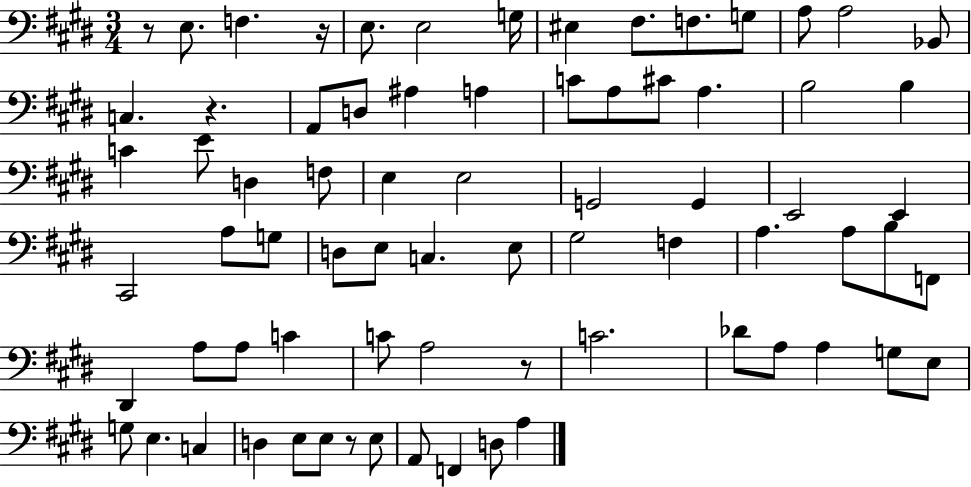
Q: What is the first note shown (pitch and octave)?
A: E3